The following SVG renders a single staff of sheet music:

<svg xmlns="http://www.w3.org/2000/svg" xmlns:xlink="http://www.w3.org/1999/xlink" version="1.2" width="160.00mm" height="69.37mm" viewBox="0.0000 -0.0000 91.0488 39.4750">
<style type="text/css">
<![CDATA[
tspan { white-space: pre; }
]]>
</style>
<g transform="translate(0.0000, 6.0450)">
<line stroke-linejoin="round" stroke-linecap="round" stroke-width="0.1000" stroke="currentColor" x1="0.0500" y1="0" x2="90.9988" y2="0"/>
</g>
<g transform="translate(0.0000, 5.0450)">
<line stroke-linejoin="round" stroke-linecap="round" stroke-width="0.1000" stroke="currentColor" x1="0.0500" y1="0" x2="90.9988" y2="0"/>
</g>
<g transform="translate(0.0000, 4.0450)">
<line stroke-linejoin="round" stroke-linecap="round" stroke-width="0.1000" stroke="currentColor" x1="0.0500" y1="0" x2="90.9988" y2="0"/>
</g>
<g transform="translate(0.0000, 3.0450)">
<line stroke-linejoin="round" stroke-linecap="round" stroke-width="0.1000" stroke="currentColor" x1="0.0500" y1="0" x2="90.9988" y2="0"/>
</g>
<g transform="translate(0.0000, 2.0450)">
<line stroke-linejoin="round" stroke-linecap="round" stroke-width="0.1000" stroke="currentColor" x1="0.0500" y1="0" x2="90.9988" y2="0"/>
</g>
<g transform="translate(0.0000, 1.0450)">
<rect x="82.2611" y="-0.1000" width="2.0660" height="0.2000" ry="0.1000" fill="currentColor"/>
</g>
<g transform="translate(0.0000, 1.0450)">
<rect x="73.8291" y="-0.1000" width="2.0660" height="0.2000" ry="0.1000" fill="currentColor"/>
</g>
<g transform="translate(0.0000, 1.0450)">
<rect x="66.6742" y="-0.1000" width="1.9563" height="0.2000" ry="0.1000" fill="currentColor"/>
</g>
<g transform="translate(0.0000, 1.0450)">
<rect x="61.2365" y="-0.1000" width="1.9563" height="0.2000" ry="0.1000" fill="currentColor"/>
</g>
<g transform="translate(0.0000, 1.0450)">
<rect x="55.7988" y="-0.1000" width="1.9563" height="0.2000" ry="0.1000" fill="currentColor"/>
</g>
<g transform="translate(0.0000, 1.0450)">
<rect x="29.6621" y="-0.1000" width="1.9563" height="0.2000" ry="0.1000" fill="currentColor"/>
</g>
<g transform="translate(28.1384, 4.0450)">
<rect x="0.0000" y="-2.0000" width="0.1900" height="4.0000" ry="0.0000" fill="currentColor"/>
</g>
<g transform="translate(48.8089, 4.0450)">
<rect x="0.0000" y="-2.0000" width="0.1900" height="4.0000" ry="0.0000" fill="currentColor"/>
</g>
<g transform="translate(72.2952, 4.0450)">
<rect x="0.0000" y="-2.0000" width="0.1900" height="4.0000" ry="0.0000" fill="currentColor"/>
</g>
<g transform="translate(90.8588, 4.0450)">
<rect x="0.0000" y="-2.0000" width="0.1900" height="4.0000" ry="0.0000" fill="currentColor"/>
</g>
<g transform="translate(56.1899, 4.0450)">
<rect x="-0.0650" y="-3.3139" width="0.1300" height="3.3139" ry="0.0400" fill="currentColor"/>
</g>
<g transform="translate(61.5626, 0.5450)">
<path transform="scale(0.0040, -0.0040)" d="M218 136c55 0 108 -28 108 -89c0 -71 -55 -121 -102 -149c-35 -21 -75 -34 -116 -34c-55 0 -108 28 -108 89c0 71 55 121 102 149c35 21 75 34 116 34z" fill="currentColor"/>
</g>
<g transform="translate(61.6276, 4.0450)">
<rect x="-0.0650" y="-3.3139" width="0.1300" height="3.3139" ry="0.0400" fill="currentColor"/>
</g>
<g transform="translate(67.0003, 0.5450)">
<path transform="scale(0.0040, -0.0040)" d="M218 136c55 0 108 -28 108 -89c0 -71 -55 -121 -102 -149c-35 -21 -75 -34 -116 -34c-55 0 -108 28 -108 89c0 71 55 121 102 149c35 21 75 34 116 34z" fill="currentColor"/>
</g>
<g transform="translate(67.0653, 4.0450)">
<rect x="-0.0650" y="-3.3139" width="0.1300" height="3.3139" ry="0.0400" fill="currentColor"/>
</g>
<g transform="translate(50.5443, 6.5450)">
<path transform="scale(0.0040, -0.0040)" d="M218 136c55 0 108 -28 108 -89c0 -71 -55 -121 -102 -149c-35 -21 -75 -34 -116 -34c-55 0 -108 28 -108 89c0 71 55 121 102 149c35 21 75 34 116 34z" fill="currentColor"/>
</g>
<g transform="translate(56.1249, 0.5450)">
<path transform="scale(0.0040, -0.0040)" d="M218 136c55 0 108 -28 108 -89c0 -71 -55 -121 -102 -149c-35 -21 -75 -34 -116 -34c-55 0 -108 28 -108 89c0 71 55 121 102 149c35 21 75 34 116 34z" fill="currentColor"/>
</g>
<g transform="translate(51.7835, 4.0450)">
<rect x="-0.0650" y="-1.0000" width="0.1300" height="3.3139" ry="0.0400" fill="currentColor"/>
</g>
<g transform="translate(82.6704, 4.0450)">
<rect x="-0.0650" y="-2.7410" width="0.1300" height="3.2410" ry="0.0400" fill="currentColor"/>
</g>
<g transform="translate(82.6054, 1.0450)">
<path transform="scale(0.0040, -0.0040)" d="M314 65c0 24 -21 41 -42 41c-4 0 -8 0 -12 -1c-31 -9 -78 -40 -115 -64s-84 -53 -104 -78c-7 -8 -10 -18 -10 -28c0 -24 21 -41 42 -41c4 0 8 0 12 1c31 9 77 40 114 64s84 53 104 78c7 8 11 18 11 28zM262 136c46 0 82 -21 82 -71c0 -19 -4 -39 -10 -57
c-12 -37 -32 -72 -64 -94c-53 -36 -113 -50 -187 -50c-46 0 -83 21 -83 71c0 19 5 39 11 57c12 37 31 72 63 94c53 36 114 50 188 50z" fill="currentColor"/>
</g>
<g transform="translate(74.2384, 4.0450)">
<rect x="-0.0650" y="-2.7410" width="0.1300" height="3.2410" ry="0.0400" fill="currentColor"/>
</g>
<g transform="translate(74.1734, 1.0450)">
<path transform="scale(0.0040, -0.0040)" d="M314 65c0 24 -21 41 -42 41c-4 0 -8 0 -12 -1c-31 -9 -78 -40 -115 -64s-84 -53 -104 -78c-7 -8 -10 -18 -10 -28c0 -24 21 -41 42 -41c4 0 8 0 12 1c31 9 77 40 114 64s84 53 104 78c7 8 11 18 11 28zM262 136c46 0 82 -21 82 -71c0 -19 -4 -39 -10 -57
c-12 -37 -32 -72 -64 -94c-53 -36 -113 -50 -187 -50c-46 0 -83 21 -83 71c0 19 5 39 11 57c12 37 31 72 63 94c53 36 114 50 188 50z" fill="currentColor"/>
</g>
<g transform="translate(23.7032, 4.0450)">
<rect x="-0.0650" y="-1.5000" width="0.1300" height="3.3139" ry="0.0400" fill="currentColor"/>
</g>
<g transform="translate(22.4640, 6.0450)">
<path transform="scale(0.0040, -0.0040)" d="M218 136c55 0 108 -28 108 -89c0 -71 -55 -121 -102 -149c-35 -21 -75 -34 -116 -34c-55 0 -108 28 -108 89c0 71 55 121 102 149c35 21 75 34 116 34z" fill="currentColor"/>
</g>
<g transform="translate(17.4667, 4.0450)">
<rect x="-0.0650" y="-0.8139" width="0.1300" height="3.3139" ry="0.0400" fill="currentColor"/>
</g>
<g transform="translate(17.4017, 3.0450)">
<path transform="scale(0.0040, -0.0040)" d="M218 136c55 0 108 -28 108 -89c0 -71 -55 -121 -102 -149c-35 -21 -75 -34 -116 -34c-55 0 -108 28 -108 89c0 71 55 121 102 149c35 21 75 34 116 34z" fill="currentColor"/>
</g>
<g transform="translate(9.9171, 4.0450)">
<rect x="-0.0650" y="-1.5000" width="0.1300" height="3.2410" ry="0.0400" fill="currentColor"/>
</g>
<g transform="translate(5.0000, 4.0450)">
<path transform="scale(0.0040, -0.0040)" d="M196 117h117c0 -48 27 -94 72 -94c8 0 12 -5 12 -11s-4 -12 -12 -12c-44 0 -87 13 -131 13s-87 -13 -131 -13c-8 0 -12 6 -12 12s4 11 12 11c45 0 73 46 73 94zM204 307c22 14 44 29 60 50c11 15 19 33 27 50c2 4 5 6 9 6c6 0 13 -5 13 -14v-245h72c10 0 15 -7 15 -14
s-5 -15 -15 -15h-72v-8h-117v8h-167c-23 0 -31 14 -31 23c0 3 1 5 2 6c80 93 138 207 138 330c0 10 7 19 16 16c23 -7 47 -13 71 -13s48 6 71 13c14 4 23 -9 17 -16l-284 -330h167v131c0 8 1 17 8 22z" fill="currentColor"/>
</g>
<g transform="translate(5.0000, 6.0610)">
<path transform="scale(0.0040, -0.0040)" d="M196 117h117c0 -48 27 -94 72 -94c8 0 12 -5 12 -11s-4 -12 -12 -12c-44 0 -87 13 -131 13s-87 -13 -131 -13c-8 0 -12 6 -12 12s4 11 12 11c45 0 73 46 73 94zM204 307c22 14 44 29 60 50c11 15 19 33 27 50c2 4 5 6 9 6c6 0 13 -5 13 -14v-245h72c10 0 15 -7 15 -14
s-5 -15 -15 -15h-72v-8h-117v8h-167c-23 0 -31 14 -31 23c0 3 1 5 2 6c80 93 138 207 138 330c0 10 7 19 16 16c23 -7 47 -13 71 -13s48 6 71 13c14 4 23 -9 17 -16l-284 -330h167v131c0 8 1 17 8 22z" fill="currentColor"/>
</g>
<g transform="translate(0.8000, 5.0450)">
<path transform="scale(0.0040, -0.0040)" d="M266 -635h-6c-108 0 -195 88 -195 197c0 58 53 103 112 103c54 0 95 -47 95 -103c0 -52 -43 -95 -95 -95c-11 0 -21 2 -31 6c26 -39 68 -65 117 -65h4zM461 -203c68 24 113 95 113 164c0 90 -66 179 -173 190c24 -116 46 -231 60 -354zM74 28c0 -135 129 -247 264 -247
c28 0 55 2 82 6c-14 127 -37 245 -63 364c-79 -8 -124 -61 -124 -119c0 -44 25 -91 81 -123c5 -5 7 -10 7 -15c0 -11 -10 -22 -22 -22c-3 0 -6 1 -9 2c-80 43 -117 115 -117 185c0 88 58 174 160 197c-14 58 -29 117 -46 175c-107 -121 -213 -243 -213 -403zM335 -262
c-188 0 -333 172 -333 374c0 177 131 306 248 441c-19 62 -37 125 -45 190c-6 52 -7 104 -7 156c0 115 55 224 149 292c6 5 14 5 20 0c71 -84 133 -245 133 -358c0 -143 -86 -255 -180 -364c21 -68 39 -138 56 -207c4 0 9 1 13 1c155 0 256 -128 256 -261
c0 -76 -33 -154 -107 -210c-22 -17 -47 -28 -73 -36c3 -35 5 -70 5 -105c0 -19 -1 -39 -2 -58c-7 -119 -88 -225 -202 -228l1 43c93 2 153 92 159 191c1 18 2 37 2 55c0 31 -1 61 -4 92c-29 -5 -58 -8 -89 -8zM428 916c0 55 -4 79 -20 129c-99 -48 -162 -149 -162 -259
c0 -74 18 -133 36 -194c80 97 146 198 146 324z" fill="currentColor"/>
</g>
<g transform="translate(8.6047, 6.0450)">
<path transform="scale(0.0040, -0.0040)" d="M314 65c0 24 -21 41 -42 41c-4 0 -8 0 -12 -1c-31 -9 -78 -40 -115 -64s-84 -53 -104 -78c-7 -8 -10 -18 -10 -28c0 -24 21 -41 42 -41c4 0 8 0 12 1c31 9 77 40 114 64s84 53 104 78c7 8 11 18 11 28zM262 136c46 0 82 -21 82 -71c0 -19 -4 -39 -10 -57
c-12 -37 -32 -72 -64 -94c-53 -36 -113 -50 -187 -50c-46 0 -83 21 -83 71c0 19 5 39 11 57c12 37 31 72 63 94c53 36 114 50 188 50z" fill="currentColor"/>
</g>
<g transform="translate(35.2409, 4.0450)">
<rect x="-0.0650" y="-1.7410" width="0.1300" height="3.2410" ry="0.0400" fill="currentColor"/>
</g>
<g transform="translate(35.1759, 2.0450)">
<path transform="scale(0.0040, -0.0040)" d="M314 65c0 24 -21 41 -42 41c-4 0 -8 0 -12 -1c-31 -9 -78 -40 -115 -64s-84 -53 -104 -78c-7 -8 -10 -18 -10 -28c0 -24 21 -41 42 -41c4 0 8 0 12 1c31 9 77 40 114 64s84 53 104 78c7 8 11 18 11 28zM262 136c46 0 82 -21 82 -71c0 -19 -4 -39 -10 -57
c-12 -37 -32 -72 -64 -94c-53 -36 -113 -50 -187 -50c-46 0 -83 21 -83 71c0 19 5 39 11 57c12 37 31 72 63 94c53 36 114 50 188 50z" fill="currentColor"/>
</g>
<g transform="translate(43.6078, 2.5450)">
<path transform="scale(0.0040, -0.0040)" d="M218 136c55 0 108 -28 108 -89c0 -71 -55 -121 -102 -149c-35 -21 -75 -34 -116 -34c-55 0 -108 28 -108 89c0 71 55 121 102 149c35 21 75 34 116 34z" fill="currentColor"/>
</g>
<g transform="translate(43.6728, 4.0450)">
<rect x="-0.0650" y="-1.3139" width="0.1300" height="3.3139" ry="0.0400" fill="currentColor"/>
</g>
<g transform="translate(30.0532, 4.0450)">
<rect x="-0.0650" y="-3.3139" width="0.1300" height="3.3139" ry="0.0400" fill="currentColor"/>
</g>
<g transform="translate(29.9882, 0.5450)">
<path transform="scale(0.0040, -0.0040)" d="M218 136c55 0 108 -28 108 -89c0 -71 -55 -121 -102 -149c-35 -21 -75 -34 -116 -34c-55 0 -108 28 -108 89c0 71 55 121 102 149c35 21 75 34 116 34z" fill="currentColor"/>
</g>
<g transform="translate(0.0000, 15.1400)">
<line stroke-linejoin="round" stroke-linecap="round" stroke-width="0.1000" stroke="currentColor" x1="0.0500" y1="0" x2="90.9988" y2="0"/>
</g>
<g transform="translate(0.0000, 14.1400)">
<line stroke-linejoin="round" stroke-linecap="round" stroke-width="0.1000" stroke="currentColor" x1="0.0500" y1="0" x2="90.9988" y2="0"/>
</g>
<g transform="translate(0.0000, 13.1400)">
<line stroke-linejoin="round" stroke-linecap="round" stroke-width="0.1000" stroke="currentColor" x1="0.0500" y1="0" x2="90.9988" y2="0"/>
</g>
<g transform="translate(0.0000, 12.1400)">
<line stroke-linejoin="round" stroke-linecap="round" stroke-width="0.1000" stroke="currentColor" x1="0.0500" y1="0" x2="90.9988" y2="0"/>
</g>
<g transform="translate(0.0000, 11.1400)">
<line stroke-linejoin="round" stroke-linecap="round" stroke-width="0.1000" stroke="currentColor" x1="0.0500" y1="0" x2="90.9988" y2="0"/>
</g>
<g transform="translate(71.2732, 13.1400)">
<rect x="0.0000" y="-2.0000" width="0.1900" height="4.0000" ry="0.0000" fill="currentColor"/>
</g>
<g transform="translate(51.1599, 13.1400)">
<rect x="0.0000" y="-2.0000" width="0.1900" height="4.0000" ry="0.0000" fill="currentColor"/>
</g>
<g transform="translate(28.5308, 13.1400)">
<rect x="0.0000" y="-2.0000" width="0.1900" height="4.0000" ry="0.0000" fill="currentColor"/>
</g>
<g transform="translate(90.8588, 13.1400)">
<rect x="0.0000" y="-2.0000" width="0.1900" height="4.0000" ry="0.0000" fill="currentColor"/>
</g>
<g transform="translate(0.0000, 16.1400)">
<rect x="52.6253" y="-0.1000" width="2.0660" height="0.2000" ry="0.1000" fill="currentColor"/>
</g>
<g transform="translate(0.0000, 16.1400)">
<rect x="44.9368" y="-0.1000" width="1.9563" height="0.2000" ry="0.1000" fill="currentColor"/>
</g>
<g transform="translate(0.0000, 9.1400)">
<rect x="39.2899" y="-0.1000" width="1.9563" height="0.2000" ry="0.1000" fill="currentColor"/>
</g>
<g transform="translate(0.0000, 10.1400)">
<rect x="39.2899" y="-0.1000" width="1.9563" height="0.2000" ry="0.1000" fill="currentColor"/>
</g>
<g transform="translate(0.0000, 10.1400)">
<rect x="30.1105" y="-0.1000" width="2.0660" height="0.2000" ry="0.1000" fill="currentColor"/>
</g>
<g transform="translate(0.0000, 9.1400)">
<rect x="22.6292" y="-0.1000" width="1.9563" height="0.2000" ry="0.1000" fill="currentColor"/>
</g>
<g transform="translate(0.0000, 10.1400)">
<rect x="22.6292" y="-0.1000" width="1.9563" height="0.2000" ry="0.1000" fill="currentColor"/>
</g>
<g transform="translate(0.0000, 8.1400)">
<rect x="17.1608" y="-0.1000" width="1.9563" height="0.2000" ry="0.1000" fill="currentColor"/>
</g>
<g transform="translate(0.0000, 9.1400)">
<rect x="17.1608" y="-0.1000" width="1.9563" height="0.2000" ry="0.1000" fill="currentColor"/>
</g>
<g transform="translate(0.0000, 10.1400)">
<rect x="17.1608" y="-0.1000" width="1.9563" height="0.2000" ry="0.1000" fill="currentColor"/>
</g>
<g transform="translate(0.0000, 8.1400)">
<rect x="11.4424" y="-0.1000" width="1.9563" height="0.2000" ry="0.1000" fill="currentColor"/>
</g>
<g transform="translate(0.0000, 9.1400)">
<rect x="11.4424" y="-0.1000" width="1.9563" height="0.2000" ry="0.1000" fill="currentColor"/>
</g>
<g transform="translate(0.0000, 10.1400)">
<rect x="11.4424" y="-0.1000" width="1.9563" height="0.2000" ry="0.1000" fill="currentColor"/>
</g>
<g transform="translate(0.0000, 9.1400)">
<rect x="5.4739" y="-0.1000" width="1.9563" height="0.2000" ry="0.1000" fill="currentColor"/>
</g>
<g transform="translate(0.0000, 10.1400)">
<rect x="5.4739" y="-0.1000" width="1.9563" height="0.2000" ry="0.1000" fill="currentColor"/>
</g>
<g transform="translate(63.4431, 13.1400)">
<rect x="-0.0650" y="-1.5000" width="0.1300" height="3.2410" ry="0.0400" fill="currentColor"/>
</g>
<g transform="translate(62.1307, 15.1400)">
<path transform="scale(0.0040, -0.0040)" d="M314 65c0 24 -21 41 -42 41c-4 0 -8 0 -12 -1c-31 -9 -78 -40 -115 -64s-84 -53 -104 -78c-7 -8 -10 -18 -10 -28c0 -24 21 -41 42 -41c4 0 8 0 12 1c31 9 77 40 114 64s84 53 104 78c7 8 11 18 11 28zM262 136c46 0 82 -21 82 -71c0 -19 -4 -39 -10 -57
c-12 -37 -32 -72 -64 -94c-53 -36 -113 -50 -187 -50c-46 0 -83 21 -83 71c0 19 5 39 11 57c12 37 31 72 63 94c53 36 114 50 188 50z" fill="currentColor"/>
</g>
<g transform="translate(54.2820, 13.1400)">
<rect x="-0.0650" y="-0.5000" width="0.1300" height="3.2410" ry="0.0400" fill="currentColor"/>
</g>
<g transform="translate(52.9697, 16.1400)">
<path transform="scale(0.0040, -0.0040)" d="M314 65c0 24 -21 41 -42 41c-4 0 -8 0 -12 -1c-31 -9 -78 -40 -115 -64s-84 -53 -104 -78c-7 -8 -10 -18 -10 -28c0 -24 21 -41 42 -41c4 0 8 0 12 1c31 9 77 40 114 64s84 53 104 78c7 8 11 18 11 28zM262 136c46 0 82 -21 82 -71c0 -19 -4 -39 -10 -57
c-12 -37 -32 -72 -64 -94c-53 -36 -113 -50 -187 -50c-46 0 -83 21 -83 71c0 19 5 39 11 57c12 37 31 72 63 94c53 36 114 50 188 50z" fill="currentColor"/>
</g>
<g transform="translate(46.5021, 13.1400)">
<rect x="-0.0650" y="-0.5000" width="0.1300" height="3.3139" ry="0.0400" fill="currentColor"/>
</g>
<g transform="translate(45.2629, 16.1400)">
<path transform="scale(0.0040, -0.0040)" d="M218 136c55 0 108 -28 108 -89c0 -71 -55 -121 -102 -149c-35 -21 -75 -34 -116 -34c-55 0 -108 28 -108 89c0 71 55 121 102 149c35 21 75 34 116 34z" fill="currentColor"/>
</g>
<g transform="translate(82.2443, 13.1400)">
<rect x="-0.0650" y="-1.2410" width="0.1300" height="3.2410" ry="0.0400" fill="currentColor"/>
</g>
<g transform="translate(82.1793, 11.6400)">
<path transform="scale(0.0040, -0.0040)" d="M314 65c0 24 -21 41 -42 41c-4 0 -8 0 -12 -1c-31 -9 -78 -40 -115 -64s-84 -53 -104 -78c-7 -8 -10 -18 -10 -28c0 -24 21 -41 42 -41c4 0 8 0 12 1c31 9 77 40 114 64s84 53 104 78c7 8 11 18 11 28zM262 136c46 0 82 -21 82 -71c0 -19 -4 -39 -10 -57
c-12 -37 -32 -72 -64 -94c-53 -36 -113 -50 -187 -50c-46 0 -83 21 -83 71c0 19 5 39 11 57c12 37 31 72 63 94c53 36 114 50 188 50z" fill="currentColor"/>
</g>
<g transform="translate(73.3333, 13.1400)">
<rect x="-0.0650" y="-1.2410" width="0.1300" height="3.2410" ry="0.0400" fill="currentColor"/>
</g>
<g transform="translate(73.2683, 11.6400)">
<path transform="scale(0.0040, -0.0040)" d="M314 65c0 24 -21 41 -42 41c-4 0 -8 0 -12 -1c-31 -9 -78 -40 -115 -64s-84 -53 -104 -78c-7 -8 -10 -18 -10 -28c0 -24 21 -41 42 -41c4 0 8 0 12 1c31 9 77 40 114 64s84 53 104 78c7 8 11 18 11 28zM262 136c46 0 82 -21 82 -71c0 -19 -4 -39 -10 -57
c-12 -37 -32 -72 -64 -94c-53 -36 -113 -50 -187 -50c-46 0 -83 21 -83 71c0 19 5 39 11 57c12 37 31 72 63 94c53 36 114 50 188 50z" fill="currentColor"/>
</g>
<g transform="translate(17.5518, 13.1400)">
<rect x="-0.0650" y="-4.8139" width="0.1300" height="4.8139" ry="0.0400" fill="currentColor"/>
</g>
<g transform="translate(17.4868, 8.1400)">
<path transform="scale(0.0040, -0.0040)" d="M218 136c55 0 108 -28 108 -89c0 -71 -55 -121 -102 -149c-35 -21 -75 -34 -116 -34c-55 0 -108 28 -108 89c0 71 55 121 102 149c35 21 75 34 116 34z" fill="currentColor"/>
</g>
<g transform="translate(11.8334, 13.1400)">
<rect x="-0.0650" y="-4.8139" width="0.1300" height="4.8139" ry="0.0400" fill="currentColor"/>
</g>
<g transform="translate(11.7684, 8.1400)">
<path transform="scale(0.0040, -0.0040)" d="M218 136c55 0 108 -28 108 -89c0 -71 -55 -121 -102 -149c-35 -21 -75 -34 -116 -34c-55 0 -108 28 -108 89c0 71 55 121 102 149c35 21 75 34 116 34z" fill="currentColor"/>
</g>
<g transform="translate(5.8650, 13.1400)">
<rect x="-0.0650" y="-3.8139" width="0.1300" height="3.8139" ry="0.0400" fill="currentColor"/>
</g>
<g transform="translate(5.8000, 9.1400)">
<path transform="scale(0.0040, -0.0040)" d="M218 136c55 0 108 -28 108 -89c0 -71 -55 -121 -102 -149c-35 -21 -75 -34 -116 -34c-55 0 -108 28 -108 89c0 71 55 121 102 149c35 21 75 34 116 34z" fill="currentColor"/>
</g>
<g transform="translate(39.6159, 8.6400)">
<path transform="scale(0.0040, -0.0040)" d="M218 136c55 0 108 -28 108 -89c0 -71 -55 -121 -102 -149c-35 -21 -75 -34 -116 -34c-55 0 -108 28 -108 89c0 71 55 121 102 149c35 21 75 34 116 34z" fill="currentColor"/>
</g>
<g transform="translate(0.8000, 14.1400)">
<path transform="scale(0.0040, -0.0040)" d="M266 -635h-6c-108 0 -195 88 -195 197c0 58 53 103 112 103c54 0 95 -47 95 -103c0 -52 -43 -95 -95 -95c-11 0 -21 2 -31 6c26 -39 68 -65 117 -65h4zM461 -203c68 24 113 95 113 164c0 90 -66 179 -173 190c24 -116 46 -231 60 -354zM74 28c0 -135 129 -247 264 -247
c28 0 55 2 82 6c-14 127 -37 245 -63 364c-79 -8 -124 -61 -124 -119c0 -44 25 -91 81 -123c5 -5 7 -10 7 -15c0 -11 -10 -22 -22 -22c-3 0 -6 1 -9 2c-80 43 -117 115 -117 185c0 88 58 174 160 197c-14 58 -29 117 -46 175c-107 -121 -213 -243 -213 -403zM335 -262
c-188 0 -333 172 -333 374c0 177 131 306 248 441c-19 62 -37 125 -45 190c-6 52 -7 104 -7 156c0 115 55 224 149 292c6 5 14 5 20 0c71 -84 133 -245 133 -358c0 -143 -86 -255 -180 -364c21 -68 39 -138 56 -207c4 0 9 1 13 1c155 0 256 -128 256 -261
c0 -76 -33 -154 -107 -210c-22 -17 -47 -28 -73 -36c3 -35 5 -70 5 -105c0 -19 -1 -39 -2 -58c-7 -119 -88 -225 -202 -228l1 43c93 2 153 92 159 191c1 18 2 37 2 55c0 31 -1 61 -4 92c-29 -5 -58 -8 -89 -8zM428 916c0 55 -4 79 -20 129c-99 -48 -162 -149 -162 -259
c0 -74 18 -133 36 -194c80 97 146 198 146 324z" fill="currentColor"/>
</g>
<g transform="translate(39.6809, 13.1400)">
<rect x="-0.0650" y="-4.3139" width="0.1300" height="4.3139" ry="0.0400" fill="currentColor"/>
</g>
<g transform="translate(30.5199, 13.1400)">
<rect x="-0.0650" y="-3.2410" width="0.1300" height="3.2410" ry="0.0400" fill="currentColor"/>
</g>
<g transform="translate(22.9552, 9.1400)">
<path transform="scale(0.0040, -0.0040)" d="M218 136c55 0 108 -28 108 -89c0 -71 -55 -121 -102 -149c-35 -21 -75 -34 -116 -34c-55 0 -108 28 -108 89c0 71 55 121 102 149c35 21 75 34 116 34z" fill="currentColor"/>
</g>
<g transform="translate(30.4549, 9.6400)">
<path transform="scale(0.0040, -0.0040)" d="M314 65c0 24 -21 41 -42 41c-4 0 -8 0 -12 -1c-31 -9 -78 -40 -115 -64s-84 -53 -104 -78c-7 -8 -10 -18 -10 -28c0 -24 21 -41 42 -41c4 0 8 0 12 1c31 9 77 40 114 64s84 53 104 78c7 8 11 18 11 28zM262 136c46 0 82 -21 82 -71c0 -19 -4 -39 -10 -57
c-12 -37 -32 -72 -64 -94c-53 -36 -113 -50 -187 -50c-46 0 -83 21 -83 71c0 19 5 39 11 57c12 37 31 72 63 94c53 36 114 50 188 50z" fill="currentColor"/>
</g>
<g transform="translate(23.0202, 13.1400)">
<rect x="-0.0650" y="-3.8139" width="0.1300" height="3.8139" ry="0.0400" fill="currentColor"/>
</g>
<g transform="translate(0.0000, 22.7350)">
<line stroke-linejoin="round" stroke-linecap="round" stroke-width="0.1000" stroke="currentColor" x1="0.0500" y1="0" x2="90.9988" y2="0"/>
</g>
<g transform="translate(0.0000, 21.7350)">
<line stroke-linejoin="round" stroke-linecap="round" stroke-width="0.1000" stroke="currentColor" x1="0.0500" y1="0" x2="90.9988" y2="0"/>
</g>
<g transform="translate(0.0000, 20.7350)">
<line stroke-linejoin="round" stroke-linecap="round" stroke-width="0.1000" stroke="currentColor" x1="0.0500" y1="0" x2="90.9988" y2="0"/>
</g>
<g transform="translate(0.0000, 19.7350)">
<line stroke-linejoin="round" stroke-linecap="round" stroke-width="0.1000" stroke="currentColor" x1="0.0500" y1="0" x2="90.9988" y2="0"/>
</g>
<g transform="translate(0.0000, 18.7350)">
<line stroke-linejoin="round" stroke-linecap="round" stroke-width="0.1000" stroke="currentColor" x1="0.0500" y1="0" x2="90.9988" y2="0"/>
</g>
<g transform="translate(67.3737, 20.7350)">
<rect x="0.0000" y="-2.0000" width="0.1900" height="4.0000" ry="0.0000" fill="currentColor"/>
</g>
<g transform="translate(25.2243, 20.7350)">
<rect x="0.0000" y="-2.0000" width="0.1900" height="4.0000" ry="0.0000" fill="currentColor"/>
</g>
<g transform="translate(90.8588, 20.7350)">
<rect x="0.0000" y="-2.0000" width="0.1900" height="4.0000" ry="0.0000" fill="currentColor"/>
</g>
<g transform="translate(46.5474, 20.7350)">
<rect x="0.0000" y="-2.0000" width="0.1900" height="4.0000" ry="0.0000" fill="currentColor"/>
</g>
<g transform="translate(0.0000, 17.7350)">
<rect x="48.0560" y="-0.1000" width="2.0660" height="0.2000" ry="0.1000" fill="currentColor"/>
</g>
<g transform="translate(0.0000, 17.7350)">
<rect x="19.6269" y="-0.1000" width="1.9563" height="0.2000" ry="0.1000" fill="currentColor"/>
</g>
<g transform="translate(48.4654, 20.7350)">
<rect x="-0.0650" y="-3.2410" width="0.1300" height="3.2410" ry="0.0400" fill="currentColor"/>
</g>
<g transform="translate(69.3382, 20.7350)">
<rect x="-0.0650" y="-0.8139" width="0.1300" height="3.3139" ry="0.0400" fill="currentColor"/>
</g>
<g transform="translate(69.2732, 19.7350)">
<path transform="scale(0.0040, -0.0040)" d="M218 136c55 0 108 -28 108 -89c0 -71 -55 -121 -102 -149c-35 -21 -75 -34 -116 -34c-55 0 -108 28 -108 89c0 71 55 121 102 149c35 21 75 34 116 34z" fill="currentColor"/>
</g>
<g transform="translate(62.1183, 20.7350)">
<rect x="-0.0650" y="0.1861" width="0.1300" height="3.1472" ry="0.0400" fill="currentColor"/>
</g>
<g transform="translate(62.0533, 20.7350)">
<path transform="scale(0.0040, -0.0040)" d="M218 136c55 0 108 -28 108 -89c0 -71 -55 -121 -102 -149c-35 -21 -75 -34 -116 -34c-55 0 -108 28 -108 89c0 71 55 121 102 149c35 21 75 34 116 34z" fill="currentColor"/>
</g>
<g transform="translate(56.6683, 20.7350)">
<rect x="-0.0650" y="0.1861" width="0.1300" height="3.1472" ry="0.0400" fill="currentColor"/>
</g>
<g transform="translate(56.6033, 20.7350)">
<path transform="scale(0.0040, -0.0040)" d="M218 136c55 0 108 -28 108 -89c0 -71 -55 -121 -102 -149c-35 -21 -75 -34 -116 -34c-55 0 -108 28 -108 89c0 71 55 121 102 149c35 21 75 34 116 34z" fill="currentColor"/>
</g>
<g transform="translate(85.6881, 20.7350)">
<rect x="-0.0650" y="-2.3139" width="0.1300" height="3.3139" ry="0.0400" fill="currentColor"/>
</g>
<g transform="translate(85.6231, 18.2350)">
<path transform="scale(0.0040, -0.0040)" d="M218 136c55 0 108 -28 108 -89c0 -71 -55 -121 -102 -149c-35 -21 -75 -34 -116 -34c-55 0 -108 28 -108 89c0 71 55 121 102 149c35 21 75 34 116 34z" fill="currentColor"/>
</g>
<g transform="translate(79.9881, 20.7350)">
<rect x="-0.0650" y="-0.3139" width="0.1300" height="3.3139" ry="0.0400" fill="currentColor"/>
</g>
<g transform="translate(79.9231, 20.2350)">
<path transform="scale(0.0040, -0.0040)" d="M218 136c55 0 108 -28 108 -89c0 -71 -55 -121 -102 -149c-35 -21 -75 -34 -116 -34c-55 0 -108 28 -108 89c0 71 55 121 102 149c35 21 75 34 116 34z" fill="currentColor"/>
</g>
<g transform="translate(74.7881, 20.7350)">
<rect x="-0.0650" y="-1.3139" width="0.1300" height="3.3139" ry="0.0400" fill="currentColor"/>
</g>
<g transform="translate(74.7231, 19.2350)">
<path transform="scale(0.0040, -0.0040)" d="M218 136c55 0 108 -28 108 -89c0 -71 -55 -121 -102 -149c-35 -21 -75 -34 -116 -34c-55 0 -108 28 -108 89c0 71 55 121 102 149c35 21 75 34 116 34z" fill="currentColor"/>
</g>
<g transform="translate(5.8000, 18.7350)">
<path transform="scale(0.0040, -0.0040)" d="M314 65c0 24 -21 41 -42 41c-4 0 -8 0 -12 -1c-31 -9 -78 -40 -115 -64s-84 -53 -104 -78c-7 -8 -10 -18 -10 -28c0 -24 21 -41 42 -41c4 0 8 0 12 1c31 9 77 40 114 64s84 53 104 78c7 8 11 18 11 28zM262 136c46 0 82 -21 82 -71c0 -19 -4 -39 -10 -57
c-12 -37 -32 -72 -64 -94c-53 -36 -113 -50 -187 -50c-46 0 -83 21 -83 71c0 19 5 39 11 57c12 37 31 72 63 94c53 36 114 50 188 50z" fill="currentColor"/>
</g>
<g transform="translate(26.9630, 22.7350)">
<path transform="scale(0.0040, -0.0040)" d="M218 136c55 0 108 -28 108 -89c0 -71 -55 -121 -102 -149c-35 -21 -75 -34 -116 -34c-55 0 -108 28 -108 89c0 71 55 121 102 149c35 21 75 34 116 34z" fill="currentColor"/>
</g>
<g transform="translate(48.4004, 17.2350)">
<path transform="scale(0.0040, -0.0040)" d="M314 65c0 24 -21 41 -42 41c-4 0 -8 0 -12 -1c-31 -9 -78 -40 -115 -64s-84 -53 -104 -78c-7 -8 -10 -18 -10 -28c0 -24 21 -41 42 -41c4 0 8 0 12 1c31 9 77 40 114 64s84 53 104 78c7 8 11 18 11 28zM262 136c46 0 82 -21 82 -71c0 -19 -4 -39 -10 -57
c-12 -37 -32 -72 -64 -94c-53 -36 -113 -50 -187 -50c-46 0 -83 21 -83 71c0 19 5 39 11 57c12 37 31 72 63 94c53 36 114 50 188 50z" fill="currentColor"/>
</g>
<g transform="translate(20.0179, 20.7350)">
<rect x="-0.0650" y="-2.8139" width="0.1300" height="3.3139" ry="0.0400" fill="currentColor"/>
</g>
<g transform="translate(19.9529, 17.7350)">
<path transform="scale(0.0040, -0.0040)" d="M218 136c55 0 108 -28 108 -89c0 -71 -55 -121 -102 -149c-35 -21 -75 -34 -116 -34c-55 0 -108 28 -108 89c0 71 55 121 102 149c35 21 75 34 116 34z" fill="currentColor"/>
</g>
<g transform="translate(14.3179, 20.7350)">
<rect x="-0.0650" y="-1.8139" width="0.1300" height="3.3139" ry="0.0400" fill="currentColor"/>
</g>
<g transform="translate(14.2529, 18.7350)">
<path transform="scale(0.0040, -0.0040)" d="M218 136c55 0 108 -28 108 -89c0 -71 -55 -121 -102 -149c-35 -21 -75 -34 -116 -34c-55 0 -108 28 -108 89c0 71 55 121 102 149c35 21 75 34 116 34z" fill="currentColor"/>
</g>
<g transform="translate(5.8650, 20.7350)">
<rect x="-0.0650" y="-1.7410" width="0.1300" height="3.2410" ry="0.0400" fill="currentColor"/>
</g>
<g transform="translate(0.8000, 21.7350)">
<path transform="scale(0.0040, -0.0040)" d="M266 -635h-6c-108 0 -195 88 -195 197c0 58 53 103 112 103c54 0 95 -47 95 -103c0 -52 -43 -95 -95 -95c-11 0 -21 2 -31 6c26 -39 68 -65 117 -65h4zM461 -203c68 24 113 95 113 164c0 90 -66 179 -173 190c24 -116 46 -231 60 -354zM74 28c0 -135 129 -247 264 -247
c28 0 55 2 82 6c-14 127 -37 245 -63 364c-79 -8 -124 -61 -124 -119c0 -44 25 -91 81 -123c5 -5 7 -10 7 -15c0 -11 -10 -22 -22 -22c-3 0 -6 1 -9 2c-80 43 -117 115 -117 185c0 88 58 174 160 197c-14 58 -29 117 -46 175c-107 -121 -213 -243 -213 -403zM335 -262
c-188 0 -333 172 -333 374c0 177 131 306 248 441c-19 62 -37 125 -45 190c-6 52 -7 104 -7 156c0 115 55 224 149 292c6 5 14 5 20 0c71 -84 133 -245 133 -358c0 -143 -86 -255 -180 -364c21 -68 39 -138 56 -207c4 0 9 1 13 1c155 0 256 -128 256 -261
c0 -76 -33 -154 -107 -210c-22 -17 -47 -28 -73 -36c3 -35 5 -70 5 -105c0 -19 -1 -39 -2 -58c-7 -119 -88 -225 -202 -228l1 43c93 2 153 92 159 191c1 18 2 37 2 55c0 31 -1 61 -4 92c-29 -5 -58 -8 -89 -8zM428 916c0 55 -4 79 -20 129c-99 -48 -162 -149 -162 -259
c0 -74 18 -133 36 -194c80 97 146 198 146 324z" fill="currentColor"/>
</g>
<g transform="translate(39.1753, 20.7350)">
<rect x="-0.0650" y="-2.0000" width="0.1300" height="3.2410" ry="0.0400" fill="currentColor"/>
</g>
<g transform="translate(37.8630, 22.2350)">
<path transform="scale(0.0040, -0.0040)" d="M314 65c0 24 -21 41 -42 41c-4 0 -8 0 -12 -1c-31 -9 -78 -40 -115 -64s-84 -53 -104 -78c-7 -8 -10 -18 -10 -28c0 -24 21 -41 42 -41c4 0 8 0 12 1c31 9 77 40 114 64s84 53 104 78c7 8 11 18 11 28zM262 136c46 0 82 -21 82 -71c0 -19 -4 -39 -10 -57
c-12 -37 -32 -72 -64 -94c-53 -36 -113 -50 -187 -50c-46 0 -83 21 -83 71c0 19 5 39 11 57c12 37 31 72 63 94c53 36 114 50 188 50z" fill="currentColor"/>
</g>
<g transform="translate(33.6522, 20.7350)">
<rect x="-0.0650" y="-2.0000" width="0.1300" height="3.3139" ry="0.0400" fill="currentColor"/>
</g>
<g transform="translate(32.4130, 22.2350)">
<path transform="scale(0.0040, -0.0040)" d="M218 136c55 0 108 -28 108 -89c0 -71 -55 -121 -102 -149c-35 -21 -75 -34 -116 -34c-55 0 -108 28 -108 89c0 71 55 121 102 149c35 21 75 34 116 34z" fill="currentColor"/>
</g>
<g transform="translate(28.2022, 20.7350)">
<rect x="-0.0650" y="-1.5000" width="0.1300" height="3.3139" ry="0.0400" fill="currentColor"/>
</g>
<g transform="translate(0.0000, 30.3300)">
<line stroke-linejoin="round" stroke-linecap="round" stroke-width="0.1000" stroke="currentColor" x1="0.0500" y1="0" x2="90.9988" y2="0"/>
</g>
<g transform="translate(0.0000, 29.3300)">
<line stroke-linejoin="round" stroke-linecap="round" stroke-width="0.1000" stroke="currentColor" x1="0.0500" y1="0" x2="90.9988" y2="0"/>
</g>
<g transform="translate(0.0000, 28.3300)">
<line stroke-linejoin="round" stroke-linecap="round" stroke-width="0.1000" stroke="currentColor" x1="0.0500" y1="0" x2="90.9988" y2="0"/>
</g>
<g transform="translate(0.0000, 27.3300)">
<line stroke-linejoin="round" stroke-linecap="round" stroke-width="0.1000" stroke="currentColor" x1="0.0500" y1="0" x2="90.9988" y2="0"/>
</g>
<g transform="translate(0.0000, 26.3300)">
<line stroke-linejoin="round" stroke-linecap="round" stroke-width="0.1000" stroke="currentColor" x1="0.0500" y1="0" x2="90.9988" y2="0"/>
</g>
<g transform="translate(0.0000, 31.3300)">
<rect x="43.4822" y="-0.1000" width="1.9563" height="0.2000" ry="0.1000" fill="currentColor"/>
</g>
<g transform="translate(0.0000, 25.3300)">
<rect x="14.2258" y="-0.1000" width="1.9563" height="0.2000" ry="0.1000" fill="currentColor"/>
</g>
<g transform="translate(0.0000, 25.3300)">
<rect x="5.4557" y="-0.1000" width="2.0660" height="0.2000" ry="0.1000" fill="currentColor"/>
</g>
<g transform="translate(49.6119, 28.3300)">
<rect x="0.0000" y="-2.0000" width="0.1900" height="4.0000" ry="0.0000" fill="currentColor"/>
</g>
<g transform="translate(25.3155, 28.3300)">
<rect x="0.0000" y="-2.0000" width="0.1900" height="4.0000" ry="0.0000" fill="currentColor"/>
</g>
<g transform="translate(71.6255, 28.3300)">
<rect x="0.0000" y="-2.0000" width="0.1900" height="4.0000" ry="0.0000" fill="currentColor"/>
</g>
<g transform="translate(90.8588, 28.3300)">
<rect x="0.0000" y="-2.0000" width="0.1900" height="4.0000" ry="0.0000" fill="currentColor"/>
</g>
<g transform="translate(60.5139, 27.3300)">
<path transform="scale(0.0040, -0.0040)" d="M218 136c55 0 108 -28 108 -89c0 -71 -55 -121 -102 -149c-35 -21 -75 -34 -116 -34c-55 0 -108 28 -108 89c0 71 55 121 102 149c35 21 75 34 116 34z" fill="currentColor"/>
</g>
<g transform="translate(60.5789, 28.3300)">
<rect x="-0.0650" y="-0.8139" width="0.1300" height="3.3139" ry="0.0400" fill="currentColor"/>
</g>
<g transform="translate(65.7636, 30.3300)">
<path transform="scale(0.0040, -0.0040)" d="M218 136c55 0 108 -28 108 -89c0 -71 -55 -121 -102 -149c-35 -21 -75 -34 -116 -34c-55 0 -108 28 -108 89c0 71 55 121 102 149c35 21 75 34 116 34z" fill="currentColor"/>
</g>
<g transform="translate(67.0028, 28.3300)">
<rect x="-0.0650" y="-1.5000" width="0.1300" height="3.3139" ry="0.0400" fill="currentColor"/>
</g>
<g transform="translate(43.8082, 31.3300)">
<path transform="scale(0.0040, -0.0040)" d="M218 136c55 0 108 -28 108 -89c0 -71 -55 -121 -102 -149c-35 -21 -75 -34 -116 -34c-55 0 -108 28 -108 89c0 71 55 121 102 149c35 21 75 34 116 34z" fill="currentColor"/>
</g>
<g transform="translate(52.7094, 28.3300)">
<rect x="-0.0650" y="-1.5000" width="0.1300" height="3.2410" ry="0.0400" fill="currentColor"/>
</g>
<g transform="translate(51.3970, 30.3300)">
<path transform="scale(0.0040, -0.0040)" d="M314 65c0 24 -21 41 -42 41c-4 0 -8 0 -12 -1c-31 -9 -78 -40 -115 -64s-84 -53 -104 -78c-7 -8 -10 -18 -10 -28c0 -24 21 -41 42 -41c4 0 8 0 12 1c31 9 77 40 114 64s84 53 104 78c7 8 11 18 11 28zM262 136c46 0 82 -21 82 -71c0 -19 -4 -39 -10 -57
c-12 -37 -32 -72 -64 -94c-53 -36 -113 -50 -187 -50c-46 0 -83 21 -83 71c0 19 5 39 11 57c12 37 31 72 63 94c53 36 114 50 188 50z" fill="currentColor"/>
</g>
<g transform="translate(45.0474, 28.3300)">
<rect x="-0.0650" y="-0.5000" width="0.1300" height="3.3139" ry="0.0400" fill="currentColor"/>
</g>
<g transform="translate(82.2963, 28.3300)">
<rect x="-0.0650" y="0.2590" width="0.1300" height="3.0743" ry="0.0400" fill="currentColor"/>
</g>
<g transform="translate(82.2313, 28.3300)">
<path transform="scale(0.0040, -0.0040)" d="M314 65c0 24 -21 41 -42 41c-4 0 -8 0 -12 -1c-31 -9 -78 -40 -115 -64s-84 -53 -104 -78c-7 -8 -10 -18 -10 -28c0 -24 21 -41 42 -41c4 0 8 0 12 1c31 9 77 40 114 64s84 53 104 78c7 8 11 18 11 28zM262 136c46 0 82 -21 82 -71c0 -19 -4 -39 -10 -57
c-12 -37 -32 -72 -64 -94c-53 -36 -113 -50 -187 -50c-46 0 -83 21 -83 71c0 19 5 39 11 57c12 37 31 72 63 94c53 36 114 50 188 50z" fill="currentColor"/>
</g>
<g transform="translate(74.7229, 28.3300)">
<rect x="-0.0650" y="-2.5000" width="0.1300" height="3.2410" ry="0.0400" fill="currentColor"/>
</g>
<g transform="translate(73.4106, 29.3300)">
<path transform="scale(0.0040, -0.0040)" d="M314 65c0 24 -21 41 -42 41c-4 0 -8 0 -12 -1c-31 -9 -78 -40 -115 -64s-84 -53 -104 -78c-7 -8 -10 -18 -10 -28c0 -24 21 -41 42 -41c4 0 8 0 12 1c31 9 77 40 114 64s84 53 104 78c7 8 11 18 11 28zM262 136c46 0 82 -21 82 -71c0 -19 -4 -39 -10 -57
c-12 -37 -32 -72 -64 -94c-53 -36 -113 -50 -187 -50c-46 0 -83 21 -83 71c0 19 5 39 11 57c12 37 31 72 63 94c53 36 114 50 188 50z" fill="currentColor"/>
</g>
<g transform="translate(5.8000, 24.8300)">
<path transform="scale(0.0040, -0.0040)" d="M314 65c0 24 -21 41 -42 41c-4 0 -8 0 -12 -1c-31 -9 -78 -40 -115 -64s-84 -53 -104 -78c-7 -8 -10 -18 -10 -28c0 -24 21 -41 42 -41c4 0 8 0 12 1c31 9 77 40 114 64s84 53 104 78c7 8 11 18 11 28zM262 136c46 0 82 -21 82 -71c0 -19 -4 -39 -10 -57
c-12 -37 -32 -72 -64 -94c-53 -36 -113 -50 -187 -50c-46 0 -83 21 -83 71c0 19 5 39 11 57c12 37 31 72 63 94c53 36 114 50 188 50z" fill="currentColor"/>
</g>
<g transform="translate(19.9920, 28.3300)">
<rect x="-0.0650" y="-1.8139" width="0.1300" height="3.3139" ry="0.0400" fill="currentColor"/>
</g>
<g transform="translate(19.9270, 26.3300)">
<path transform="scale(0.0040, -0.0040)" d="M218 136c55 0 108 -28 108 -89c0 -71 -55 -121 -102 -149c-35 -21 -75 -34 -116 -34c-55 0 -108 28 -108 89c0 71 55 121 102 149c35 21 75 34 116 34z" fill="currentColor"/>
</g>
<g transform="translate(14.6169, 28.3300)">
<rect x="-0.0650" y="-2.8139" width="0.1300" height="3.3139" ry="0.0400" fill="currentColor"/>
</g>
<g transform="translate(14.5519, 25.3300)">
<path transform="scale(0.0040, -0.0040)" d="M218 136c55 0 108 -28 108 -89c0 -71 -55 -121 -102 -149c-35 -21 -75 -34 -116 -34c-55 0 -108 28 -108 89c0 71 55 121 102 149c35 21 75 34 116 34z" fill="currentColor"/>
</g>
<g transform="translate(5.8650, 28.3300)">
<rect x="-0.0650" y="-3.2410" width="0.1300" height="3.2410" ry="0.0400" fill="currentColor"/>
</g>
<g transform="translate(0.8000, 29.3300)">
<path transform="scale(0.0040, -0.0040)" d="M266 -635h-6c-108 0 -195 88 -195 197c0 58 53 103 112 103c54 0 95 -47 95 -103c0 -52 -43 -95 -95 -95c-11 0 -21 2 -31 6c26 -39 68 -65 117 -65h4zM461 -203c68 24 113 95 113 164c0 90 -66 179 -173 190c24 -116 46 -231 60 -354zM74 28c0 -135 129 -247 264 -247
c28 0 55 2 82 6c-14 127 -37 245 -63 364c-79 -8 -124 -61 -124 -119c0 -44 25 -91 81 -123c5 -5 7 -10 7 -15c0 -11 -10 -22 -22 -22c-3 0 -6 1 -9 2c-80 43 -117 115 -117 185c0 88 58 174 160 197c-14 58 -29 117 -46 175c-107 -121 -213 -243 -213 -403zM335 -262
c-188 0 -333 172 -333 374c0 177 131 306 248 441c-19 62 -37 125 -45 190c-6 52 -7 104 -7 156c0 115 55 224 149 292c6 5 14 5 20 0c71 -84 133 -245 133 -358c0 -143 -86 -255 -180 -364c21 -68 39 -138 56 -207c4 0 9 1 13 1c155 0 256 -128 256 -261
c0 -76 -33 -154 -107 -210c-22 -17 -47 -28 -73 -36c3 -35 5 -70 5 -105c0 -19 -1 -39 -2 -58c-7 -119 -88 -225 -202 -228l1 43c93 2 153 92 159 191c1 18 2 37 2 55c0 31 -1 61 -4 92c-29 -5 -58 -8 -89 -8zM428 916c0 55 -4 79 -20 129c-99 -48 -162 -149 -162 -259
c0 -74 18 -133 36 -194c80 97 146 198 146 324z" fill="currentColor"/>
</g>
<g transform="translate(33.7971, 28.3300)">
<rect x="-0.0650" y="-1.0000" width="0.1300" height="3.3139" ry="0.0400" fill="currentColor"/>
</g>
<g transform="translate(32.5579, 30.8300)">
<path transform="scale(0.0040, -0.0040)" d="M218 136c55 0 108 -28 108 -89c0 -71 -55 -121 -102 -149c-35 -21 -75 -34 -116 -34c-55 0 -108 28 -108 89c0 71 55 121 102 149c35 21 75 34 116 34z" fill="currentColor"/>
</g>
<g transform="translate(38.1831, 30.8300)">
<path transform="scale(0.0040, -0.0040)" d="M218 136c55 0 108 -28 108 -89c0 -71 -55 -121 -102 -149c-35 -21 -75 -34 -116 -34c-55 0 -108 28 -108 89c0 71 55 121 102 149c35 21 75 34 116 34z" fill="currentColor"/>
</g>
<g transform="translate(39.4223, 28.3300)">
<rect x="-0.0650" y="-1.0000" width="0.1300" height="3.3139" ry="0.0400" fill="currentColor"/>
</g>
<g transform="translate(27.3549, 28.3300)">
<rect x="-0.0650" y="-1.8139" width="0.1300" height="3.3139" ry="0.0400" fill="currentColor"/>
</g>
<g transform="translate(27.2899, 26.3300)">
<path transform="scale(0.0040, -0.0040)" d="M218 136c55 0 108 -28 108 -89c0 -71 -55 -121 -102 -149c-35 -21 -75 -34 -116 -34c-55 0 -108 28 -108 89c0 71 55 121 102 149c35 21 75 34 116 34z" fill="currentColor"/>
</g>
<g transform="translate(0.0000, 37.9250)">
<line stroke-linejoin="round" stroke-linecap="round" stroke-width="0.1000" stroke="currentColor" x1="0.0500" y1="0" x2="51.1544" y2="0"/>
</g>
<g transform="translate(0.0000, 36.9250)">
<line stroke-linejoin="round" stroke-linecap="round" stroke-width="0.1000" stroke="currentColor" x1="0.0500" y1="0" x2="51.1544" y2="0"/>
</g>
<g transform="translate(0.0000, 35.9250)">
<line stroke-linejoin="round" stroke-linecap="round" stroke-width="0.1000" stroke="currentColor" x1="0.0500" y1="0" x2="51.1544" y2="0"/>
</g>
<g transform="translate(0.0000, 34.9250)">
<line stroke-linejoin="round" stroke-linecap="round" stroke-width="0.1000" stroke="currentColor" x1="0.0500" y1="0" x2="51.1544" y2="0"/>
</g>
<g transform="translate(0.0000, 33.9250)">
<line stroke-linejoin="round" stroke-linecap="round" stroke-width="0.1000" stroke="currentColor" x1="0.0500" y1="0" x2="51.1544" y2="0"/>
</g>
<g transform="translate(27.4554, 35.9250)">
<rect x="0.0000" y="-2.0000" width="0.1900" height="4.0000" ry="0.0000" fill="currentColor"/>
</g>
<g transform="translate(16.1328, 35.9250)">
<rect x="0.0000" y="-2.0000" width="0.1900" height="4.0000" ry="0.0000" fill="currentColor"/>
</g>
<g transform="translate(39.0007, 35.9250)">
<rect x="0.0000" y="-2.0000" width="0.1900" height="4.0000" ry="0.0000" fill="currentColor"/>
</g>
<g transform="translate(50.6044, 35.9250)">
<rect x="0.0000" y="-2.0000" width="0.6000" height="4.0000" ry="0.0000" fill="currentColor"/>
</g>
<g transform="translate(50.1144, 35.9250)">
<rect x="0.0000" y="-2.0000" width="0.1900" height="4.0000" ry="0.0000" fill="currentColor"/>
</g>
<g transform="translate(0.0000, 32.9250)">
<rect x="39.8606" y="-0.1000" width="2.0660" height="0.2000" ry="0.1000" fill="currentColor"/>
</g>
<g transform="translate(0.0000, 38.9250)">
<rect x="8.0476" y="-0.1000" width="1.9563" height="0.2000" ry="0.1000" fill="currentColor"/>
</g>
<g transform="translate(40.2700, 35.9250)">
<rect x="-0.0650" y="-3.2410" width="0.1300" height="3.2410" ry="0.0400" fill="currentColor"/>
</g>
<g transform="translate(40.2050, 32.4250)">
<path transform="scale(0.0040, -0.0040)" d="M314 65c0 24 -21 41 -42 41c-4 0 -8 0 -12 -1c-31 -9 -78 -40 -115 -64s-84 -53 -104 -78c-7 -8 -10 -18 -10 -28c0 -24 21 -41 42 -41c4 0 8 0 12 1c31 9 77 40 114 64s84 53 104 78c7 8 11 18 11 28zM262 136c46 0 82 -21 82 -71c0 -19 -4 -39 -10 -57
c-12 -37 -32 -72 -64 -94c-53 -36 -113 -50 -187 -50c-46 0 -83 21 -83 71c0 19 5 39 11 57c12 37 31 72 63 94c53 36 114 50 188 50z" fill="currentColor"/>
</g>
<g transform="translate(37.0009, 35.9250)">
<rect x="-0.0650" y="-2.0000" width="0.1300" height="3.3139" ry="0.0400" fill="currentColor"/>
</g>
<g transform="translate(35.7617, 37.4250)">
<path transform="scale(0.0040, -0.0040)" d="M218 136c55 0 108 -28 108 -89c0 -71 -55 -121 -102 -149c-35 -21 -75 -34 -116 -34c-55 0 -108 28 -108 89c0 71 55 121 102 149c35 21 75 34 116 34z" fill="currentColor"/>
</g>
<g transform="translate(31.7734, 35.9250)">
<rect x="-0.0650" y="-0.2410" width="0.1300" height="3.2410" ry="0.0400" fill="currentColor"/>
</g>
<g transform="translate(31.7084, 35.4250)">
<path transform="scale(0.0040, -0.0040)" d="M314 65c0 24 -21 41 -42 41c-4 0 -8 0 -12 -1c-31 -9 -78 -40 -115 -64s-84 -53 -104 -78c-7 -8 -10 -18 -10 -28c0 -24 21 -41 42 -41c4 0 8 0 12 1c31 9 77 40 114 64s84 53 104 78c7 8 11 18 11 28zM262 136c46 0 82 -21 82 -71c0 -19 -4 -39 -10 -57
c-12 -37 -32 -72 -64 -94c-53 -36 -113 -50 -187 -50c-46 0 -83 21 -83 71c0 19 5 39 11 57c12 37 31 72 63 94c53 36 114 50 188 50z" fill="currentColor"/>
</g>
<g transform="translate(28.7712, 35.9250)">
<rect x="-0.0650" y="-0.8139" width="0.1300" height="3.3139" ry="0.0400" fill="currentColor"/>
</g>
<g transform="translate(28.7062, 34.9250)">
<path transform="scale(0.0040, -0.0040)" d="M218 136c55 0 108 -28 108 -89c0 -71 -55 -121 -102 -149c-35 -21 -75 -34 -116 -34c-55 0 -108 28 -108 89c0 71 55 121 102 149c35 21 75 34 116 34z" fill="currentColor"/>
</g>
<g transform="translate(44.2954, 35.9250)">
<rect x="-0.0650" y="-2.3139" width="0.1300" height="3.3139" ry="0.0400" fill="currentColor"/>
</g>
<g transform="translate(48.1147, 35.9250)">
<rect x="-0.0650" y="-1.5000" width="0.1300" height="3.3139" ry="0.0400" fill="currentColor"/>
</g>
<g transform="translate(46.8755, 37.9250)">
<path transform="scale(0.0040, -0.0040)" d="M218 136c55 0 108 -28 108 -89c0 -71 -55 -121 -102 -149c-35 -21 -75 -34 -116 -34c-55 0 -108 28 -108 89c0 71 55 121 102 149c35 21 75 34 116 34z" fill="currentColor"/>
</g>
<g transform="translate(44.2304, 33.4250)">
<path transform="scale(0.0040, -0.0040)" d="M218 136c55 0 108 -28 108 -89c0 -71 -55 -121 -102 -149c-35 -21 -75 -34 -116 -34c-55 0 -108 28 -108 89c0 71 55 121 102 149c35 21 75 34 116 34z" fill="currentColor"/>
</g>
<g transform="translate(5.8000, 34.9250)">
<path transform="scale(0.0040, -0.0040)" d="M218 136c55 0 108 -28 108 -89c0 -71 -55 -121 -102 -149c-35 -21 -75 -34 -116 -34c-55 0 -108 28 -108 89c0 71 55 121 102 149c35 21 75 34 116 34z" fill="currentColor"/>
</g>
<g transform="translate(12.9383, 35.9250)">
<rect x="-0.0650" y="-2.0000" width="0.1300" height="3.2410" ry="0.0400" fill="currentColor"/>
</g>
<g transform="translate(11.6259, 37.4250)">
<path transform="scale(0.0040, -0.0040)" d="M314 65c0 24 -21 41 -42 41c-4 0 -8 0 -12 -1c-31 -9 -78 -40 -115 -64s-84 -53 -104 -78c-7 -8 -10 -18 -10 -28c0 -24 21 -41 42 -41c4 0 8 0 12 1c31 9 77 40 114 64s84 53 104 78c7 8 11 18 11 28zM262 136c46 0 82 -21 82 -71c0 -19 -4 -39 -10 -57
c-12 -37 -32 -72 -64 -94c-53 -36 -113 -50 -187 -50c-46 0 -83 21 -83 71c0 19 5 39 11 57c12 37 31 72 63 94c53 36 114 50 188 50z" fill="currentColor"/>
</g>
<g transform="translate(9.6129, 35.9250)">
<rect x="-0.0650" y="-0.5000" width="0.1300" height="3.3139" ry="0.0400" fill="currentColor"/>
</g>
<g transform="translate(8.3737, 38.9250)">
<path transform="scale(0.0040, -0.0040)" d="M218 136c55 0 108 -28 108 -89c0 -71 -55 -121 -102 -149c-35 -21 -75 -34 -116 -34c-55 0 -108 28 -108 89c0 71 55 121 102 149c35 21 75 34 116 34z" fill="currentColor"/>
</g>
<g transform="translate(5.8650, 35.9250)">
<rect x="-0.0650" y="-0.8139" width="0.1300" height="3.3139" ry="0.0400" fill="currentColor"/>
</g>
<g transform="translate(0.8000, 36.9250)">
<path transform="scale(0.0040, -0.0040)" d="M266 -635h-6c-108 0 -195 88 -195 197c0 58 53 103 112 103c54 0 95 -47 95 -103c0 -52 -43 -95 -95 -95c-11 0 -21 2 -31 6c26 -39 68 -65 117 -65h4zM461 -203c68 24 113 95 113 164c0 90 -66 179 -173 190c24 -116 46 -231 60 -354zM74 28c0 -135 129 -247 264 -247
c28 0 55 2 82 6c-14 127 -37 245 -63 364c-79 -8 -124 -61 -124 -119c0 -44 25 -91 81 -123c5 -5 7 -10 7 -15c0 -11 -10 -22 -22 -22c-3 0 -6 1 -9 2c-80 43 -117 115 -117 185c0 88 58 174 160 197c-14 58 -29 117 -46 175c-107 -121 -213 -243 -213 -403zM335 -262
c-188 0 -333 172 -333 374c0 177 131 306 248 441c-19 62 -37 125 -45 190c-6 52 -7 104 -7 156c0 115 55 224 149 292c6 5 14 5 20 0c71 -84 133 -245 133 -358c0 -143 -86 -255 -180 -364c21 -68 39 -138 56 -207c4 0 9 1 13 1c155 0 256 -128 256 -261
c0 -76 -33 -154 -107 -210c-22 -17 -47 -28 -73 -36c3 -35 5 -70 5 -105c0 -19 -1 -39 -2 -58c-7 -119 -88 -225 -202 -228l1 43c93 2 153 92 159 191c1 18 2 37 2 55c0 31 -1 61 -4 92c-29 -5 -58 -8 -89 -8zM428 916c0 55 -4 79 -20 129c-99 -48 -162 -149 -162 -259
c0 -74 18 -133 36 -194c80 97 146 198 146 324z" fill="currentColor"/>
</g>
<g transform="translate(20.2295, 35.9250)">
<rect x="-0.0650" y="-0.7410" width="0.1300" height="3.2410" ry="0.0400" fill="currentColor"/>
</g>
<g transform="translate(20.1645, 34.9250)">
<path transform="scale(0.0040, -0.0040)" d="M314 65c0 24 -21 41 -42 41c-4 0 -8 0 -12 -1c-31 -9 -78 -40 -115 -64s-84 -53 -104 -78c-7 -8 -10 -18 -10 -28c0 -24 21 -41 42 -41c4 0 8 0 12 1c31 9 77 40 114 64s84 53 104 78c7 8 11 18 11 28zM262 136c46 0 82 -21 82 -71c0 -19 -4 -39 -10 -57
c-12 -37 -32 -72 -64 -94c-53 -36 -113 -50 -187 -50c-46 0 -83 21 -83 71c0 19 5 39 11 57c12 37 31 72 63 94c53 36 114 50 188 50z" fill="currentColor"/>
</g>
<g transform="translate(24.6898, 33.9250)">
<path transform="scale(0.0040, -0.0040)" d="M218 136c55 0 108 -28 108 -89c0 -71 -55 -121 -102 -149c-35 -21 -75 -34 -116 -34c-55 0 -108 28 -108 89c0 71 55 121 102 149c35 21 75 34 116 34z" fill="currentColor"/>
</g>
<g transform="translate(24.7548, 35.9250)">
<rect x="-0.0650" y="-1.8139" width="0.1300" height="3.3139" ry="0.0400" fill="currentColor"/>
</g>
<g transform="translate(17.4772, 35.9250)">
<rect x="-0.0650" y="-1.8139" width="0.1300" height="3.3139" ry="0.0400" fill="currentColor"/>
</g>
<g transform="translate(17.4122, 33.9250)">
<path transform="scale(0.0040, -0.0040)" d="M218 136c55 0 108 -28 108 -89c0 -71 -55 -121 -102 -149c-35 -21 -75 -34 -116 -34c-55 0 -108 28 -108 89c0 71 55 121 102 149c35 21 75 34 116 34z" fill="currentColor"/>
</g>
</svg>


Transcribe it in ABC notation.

X:1
T:
M:4/4
L:1/8
K:C
E4 d2 E2 | b2 f4 e2 | D2 b2 b2 b2 | a4 a4 |
c'2 e'2 e'2 c'2 | b4 d'2 C2 | C4 E4 | e4 e4 |
f4 f2 a2 | E2 F2 F4 | b4 B2 B2 | d2 e2 c2 g2 |
b4 a2 f2 | f2 D2 D2 C2 | E4 d2 E2 | G4 B4 |
d2 C2 F4 | f2 d4 f2 | d2 c4 F2 | b4 g2 E2 |]